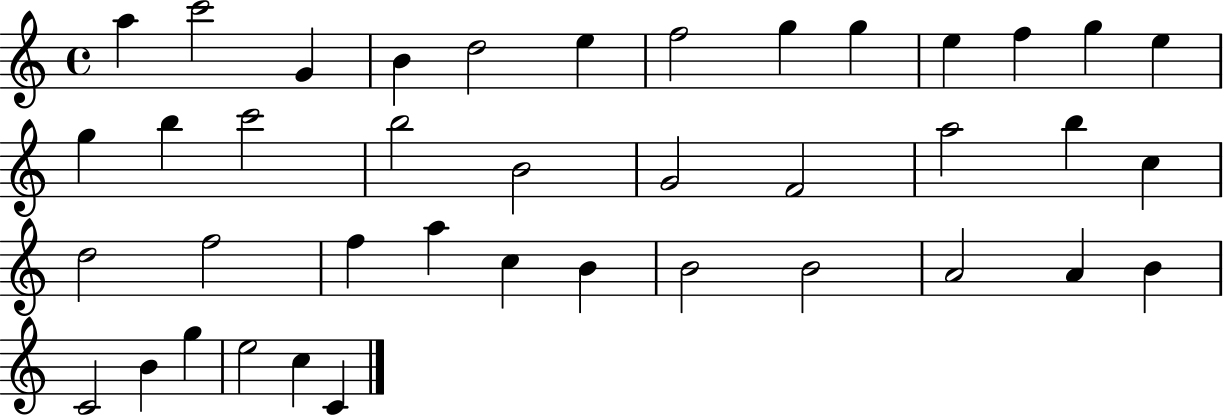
{
  \clef treble
  \time 4/4
  \defaultTimeSignature
  \key c \major
  a''4 c'''2 g'4 | b'4 d''2 e''4 | f''2 g''4 g''4 | e''4 f''4 g''4 e''4 | \break g''4 b''4 c'''2 | b''2 b'2 | g'2 f'2 | a''2 b''4 c''4 | \break d''2 f''2 | f''4 a''4 c''4 b'4 | b'2 b'2 | a'2 a'4 b'4 | \break c'2 b'4 g''4 | e''2 c''4 c'4 | \bar "|."
}